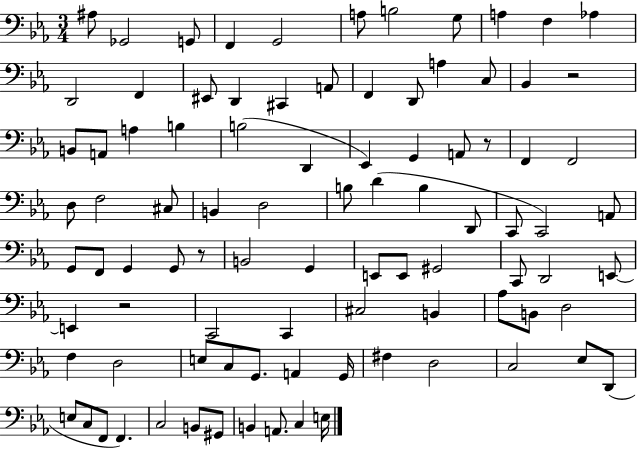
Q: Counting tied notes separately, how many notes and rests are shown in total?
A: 92